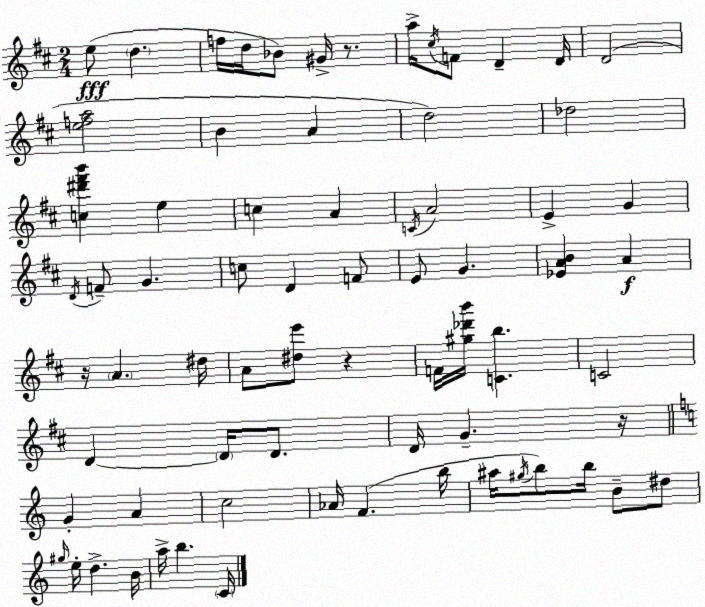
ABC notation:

X:1
T:
M:2/4
L:1/8
K:D
(!fff!e d3 | =f/2 d/2 _B) !accent!^G/2 z3/2 | !accent!a/2 {/c/2} =F !tenuto!D2 D/2 | (D4 |
[e=fa]4 | B2 A2 | d4) | _d4 |
[=c^d'f'b']2 e2 | =c2 A2 | {/=C/2} A4 | !accent!E2 G2 |
{/D/2} !tenuto!=F G3 | =c D2 =F | E G3 | [_EAB]2 !f!A2 |
z/2 A3 ^d/2 | A [^de'] z2 | =F/2 [^g_d'b']/2 [=Cb]3 | =C4 |
D2- D/2 D3/2 | D/2 !tenuto!G3 z/2 ||
K:Am
.G2 A2 | c4 | _A/2 (F3 b/2 | ^a/2 {/^g/2} b) b/2 !tenuto!B ^d |
{^g/2} .e/2 !accent!d3 B/2 | !accent!a/2 b3 C/2 |]